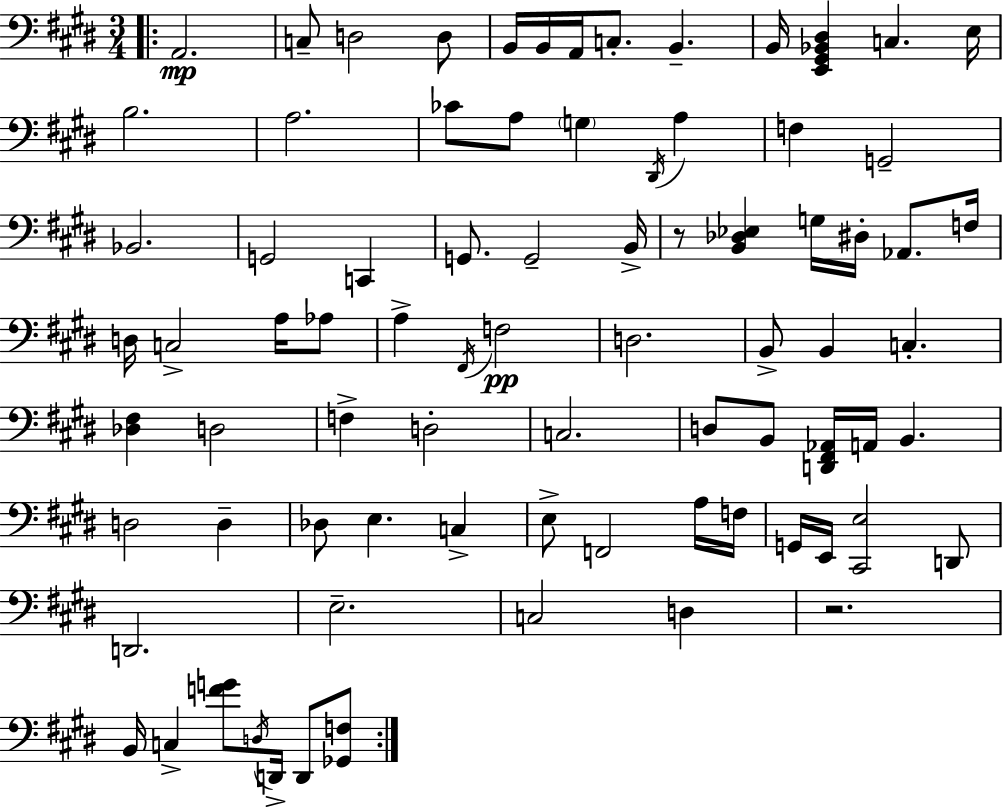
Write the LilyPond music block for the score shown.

{
  \clef bass
  \numericTimeSignature
  \time 3/4
  \key e \major
  \repeat volta 2 { \bar ".|:" a,2.\mp | c8-- d2 d8 | b,16 b,16 a,16 c8.-. b,4.-- | b,16 <e, gis, bes, dis>4 c4. e16 | \break b2. | a2. | ces'8 a8 \parenthesize g4 \acciaccatura { dis,16 } a4 | f4 g,2-- | \break bes,2. | g,2 c,4 | g,8. g,2-- b,16-> | r8 <b, des ees>4 g16 dis16-. aes,8. f16 | \break d16 c2-> a16 aes8 | a4-> \acciaccatura { fis,16 } f2\pp | d2. | b,8-> b,4 c4.-. | \break <des fis>4 d2 | f4-> d2-. | c2. | d8 b,8 <d, fis, aes,>16 a,16 b,4. | \break d2 d4-- | des8 e4. c4-> | e8-> f,2 a16 f16 | g,16 e,16 <cis, e>2 d,8 | \break d,2. | e2.-- | c2 d4 | r2. | \break b,16 c4-> <f' g'>8 \acciaccatura { d16 } d,16-> d,8 <ges, f>8 | }
}